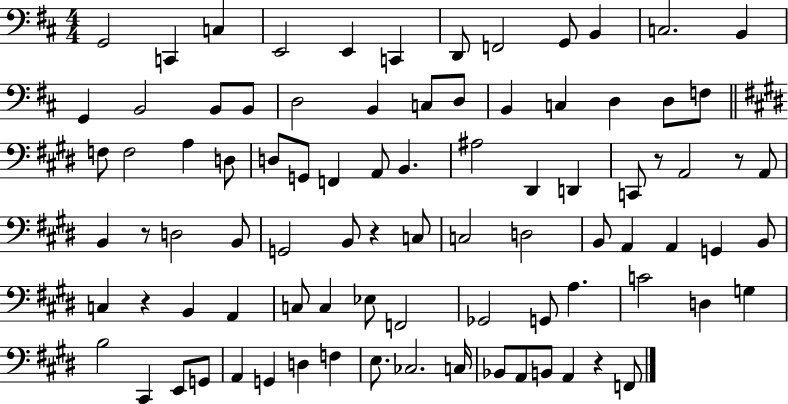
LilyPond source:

{
  \clef bass
  \numericTimeSignature
  \time 4/4
  \key d \major
  g,2 c,4 c4 | e,2 e,4 c,4 | d,8 f,2 g,8 b,4 | c2. b,4 | \break g,4 b,2 b,8 b,8 | d2 b,4 c8 d8 | b,4 c4 d4 d8 f8 | \bar "||" \break \key e \major f8 f2 a4 d8 | d8 g,8 f,4 a,8 b,4. | ais2 dis,4 d,4 | c,8 r8 a,2 r8 a,8 | \break b,4 r8 d2 b,8 | g,2 b,8 r4 c8 | c2 d2 | b,8 a,4 a,4 g,4 b,8 | \break c4 r4 b,4 a,4 | c8 c4 ees8 f,2 | ges,2 g,8 a4. | c'2 d4 g4 | \break b2 cis,4 e,8 g,8 | a,4 g,4 d4 f4 | e8. ces2. c16 | bes,8 a,8 b,8 a,4 r4 f,8 | \break \bar "|."
}